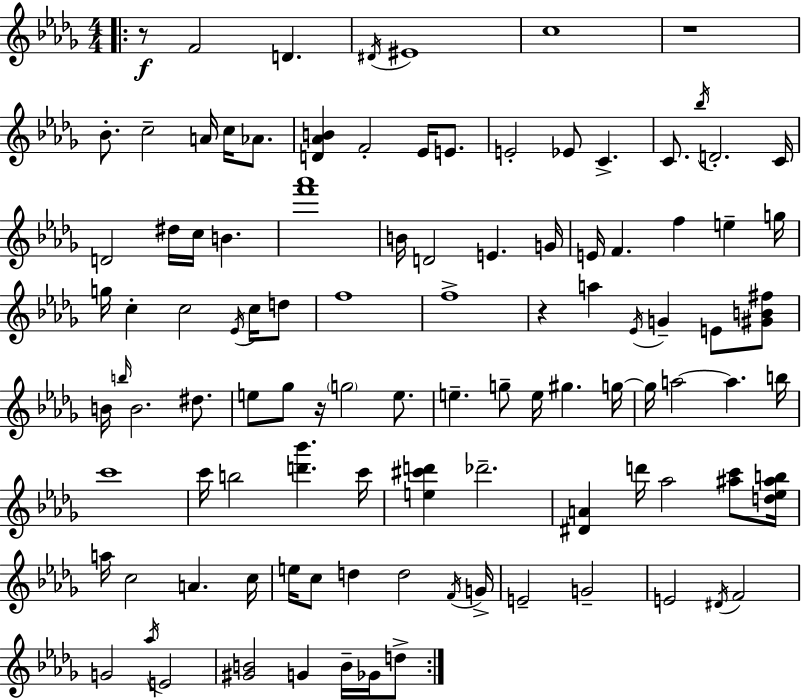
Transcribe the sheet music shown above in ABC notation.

X:1
T:
M:4/4
L:1/8
K:Bbm
|: !f!z F4 =D3 | {/^D/2} ^E8 | c8 | z8 |
.B3/2 !tenuto!c4 =A/2 c/2 _A3/2 | [=DA=B]2 .F4 E/2 =E3/2 | .=E4 _E !accent!C3 | C3/2 {/b/2} .=D6 C/2 |
=D4 ^d/2 c/2 =B3 | [f'a']8 | =B/2 =D4 =E3 =G/2 | =E/2 F3 f2 !tenuto!=e2 =g/2 |
=g/2 .c2 c4 {/E/2} c/2 =d | f8 | !accent!f8 | z2 =a2 {/E/2} !tenuto!=G2 =E [^G=B^f] |
=B/2 {=b/2} =B6 ^d3/2 | =e g z/2 =g4 =e3/2 | !tenuto!=e3 !tenuto!=g =e/2 ^g3 =g/2- | =g/2 =a4- =a3 =b/2 |
c'8 | c'/2 =b4 [=d'_b']3 c'/2 | [=e^c'=d']2 !tenuto!_d'6 | [^D=A]2 =d'/2 _a4 [^ac'] [=de^a=b]/2 |
=a/2 c4 =A3 c/2 | =e/2 c =d2 =d4 {/F/2} !accent!=G/2 | !tenuto!=E4 !tenuto!=G4 | =E4 {/^D/2} F4 |
=G4 {/a/2} =E4 | [^G=B]4 =G2 !tenuto!=B/2 _G/2 !accent!=d :|